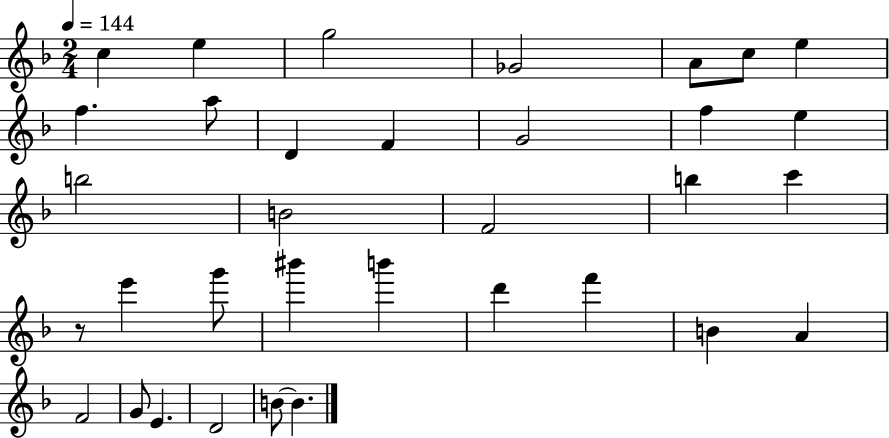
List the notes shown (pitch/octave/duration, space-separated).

C5/q E5/q G5/h Gb4/h A4/e C5/e E5/q F5/q. A5/e D4/q F4/q G4/h F5/q E5/q B5/h B4/h F4/h B5/q C6/q R/e E6/q G6/e B#6/q B6/q D6/q F6/q B4/q A4/q F4/h G4/e E4/q. D4/h B4/e B4/q.